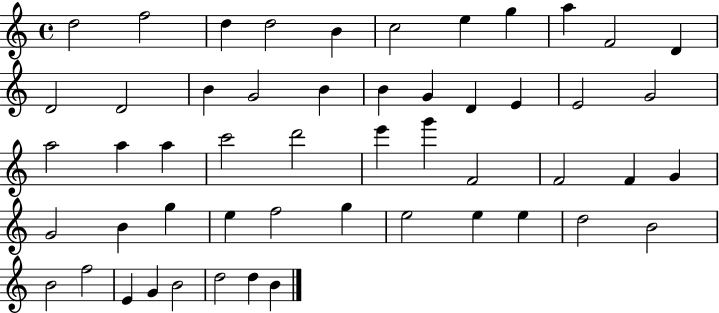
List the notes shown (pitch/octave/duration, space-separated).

D5/h F5/h D5/q D5/h B4/q C5/h E5/q G5/q A5/q F4/h D4/q D4/h D4/h B4/q G4/h B4/q B4/q G4/q D4/q E4/q E4/h G4/h A5/h A5/q A5/q C6/h D6/h E6/q G6/q F4/h F4/h F4/q G4/q G4/h B4/q G5/q E5/q F5/h G5/q E5/h E5/q E5/q D5/h B4/h B4/h F5/h E4/q G4/q B4/h D5/h D5/q B4/q